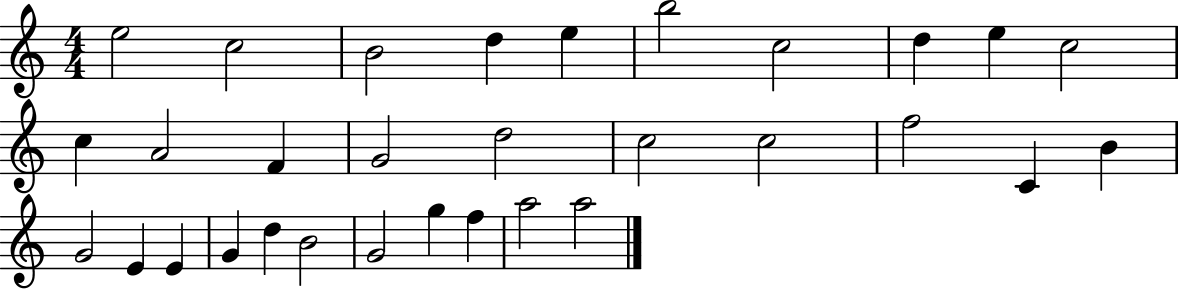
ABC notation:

X:1
T:
M:4/4
L:1/8
K:C
e4 c4 | B4 d2 e2 | b4 c4 | d2 e2 c4 |
c2 A4 F2 | G4 d4 | c4 c4 | f4 C2 B2 |
G4 E2 E2 | G2 d2 B4 | G4 g2 f2 | a4 a4 |]